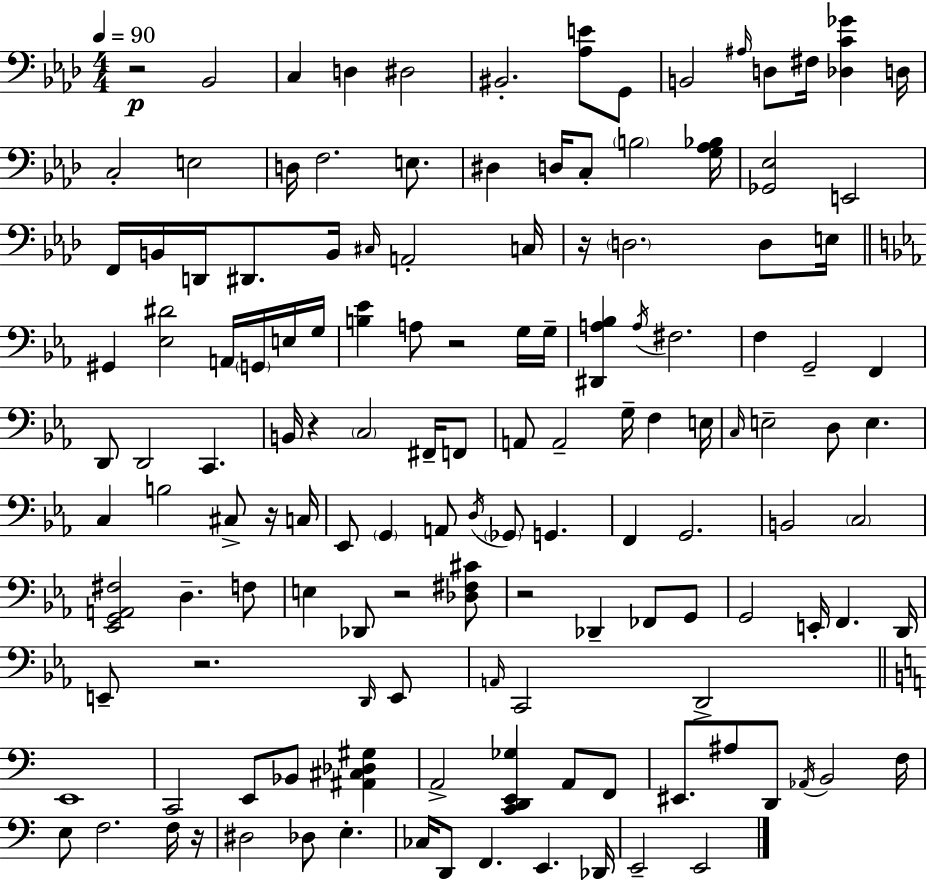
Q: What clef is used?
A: bass